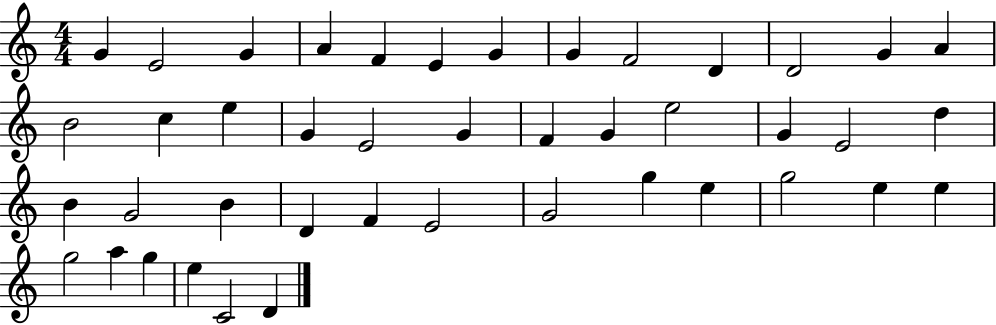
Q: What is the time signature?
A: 4/4